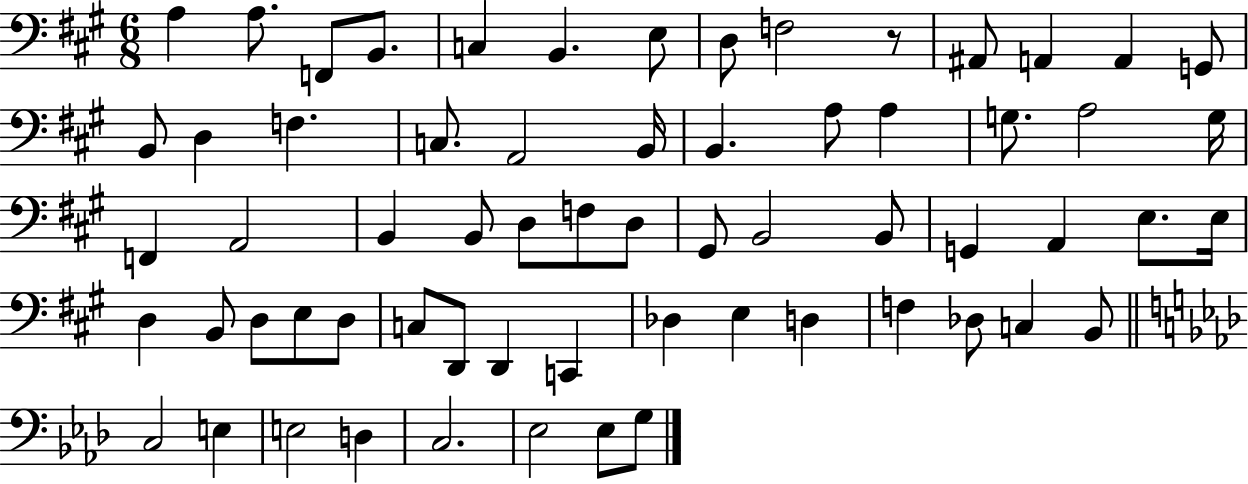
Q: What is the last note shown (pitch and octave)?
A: G3